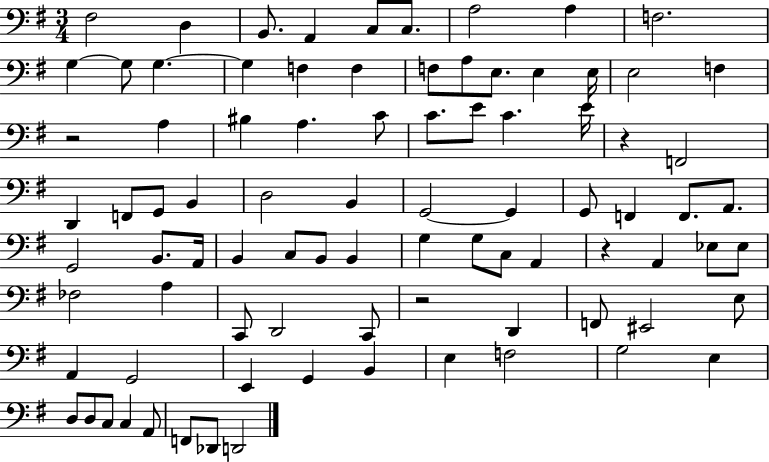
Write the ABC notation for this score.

X:1
T:
M:3/4
L:1/8
K:G clef=bass
F,4 D,2 | B,,3/2 A,,2 C, C,3/2 | A,4 A,2 | =F,6 |
G,2- G, G,3- | G,2 =F,2 =F,2 | =F, A, E,3/2 E,2 E,/2 | E,4 =F,2 |
z4 A,2 | ^B,2 A,3 C | C3/2 E C3 E/2 | z2 =F,,4 |
D,,2 =F,, G,, B,,2 | D,4 B,,2 | G,,4- G,,2 | G,, =F,,2 =F,,3/2 A,,3/2 |
G,,4 B,,3/2 A,,/2 | B,,2 C, B,, B,,2 | G,2 G, C, A,,2 | z2 A,,2 _E, _E, |
_F,4 A,2 | C,, D,,4 C,, | z4 D,,2 | =F,, ^E,,4 =E, |
A,,2 G,,4 | E,,2 G,,2 B,,2 | E,2 =F,4 | G,4 E,2 |
D, D, C, C,2 A,, | =F,, _D,, =D,,4 |]